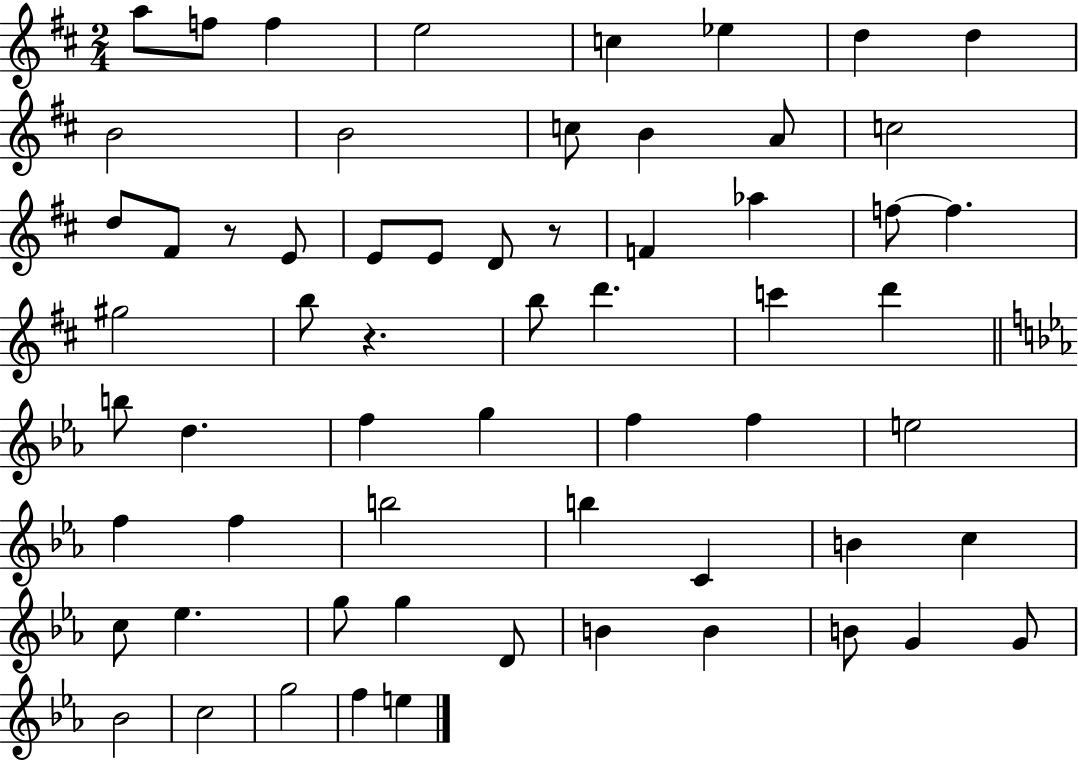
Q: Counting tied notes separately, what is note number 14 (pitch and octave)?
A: C5